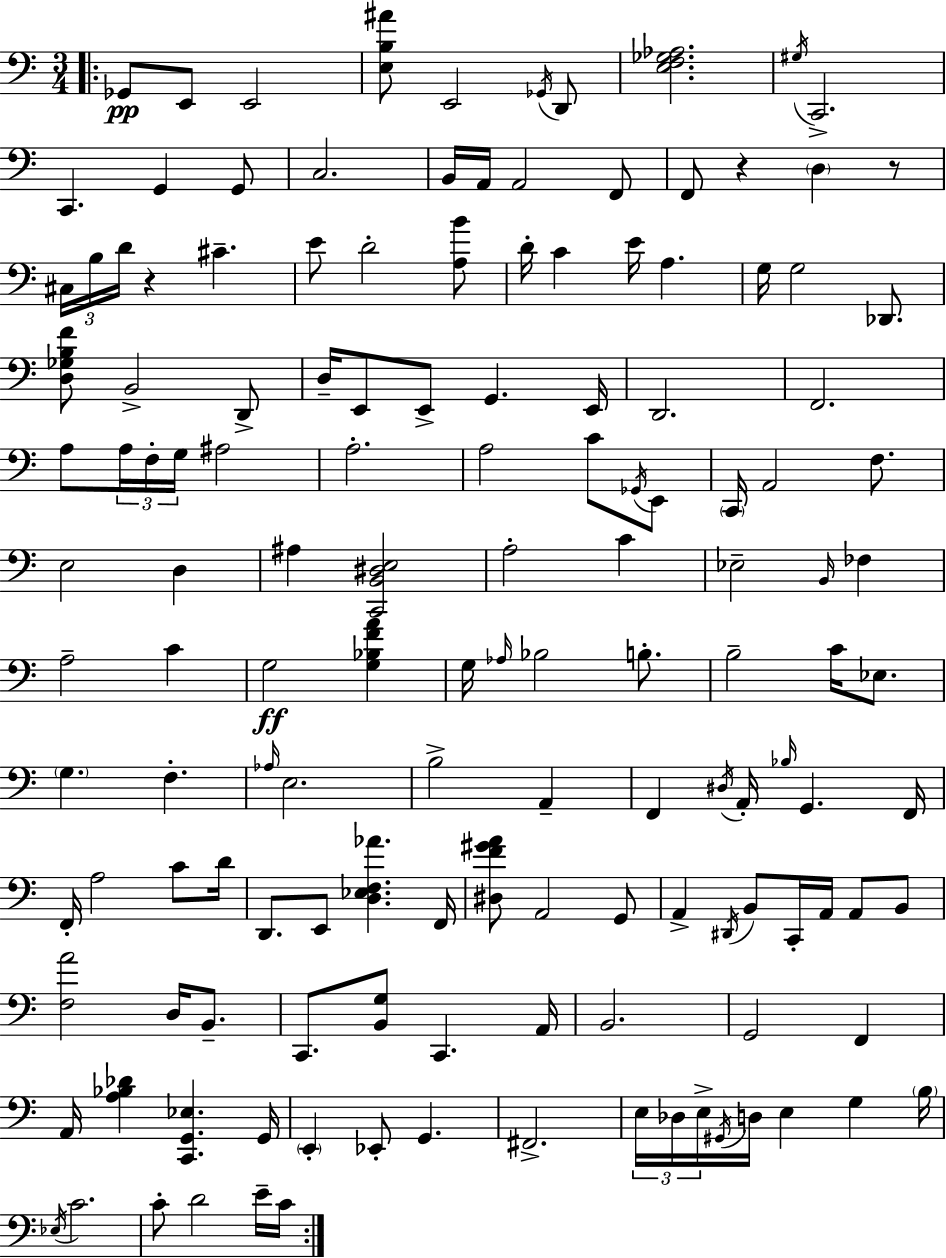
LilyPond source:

{
  \clef bass
  \numericTimeSignature
  \time 3/4
  \key a \minor
  \repeat volta 2 { \bar ".|:" ges,8\pp e,8 e,2 | <e b ais'>8 e,2 \acciaccatura { ges,16 } d,8 | <e f ges aes>2. | \acciaccatura { gis16 } c,2.-> | \break c,4. g,4 g,8 | c2. | b,16 a,16 a,2 f,8 | f,8 r4 \parenthesize d4 r8 | \break \tuplet 3/2 { cis16 b16 d'16 } r4 cis'4.-- | e'8 d'2-. <a b'>8 | d'16-. c'4 e'16 a4. | g16 g2 des,8. | \break <d ges b f'>8 b,2-> d,8-> | d16-- e,8 e,8-> g,4. e,16 | d,2. | f,2. | \break a8 \tuplet 3/2 { a16 f16-. g16 } ais2 | a2.-. | a2 c'8 \acciaccatura { ges,16 } e,8 | \parenthesize c,16 a,2 f8. | \break e2 d4 | ais4 <c, b, dis e>2 | a2-. c'4 | ees2-- \grace { b,16 } fes4 | \break a2-- c'4 | g2\ff <g bes f' a'>4 | g16 \grace { aes16 } bes2 b8.-. | b2-- c'16 ees8. | \break \parenthesize g4. f4.-. | \grace { aes16 } e2. | b2-> a,4-- | f,4 \acciaccatura { dis16 } a,16-. \grace { bes16 } g,4. f,16 | \break f,16-. a2 c'8 d'16 | d,8. e,8 <d ees f aes'>4. f,16 | <dis f' gis' a'>8 a,2 g,8 | a,4-> \acciaccatura { dis,16 } b,8 c,16-. a,16 a,8 b,8 | \break <f a'>2 d16 b,8.-- | c,8. <b, g>8 c,4. a,16 | b,2. | g,2 f,4 | \break a,16 <a bes des'>4 <c, g, ees>4. g,16 | \parenthesize e,4-. ees,8-. g,4. | fis,2.-> | \tuplet 3/2 { e16 des16 e16-> } \acciaccatura { gis,16 } d16 e4 g4 \parenthesize b16 | \break \acciaccatura { ees16 } c'2. | c'8-. d'2 e'16-- c'16 | }
}